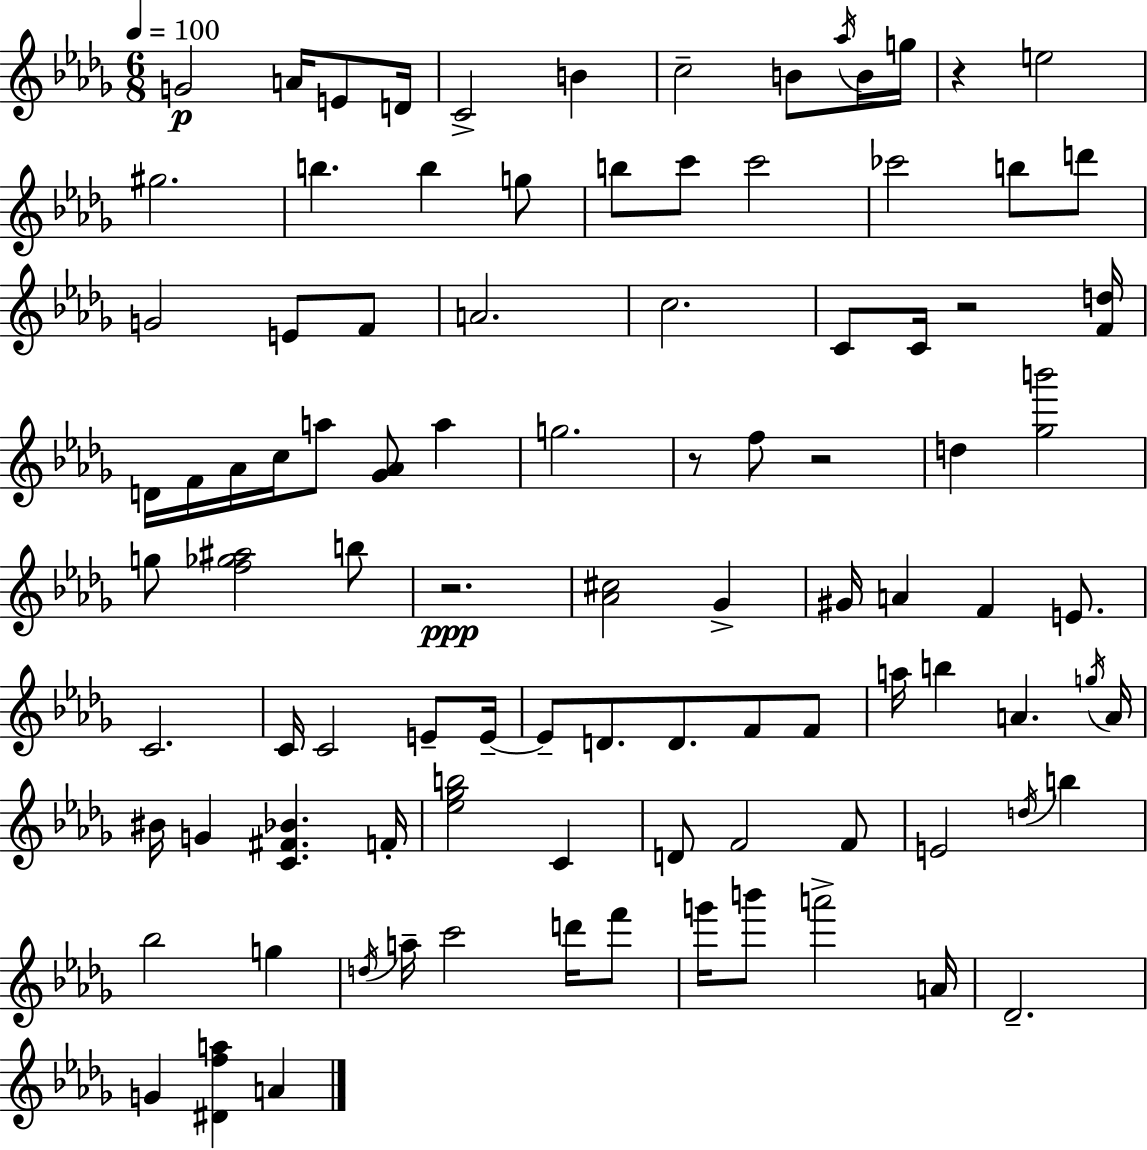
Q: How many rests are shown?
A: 5